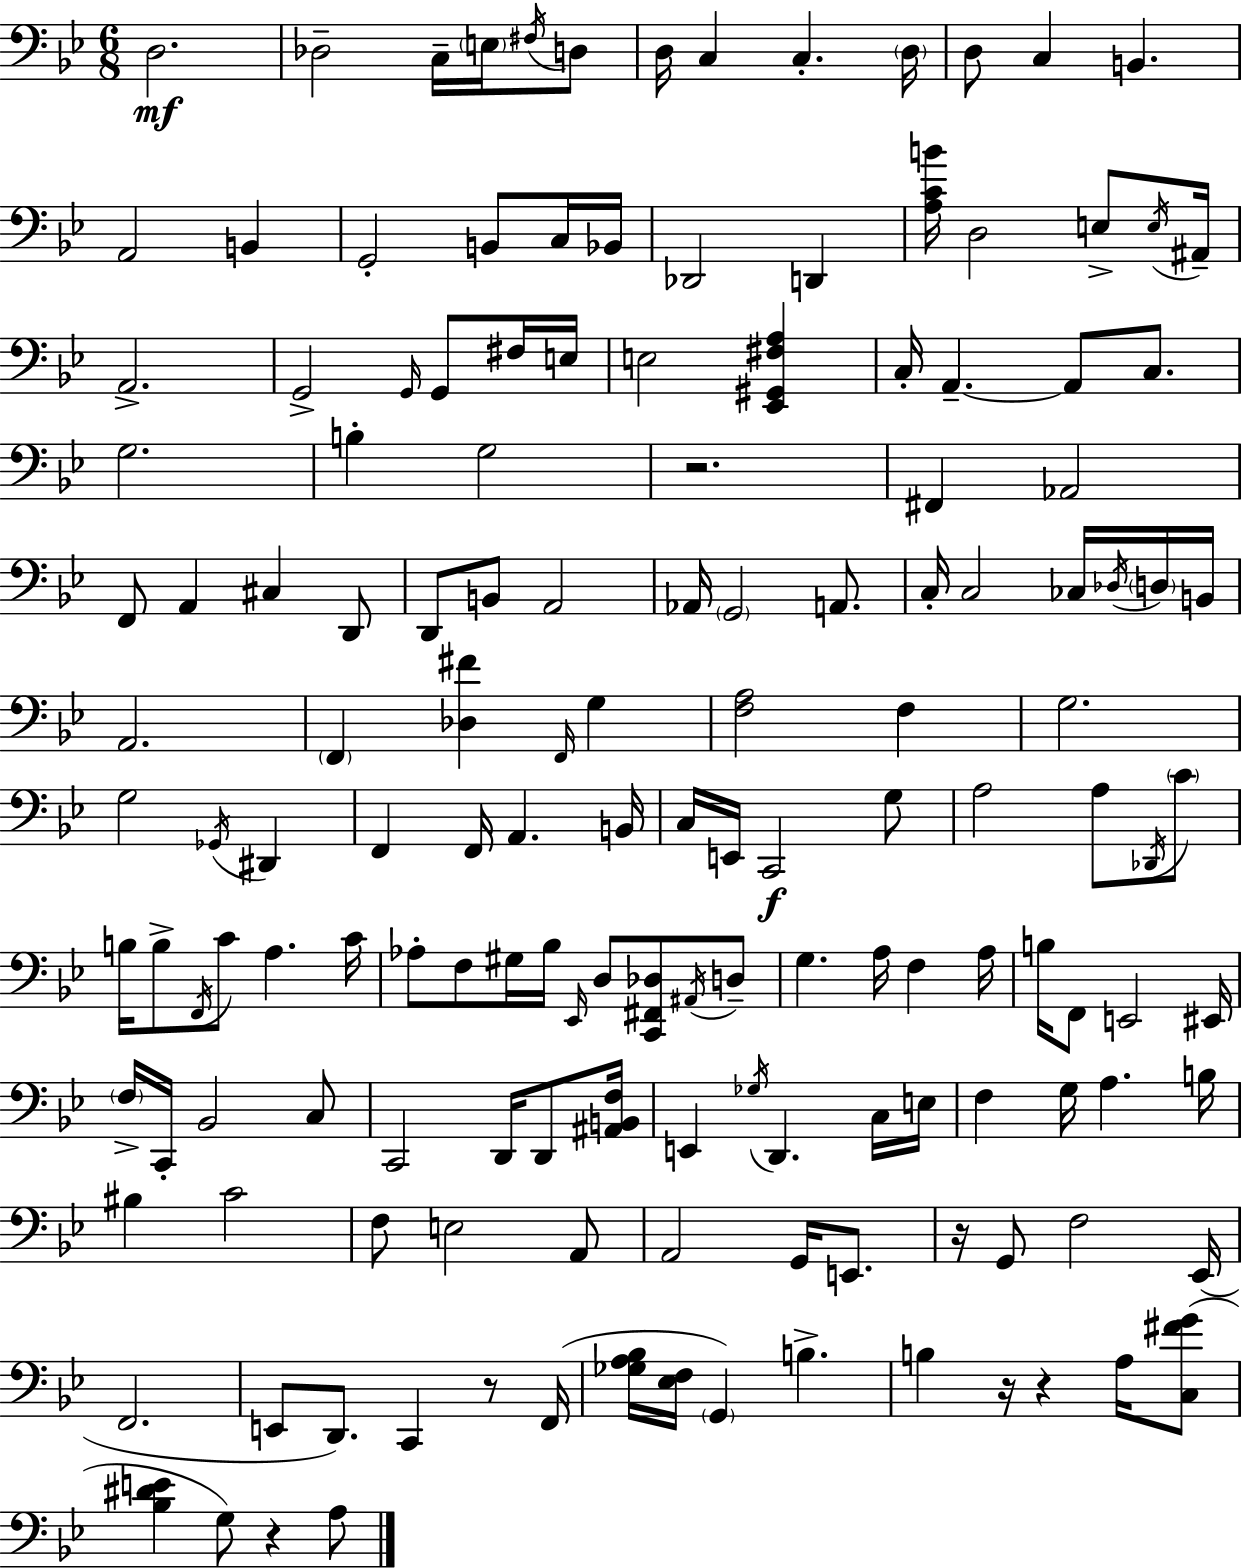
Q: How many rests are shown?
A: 6